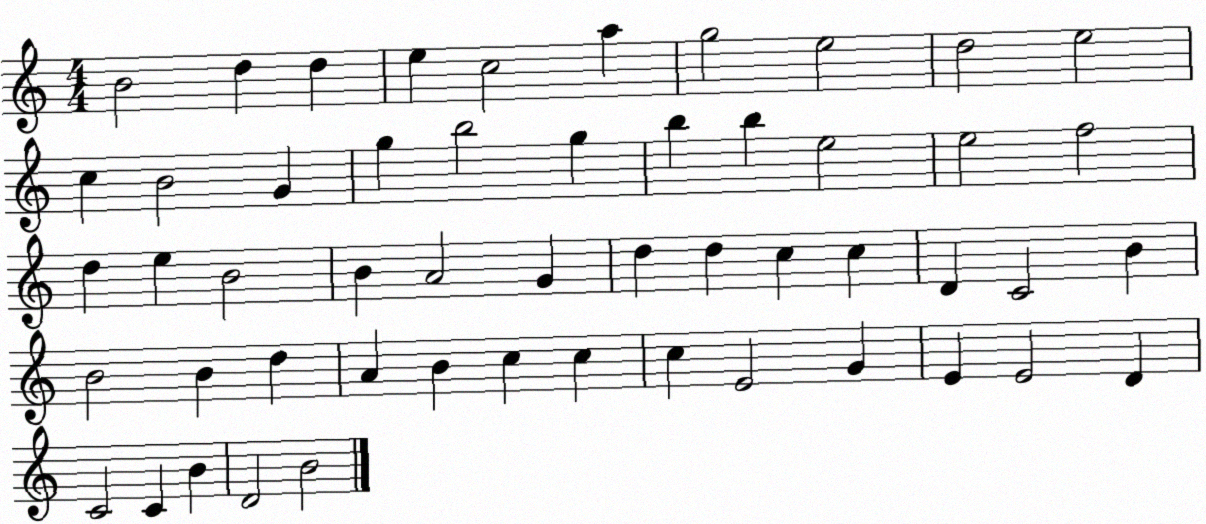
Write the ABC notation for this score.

X:1
T:
M:4/4
L:1/8
K:C
B4 d2 d2 | e2 c4 a2 | g4 e4 | d4 e4 |
c2 B4 G2 | g2 b4 g2 | b2 b2 e4 | e4 f4 |
d2 e2 B4 | B2 A4 G2 | d2 d2 c2 c2 | D2 C4 B2 |
B4 B2 d2 | A2 B2 c2 c2 | c2 E4 G2 | E2 E4 D2 |
C4 C2 B2 | D4 B4 |]